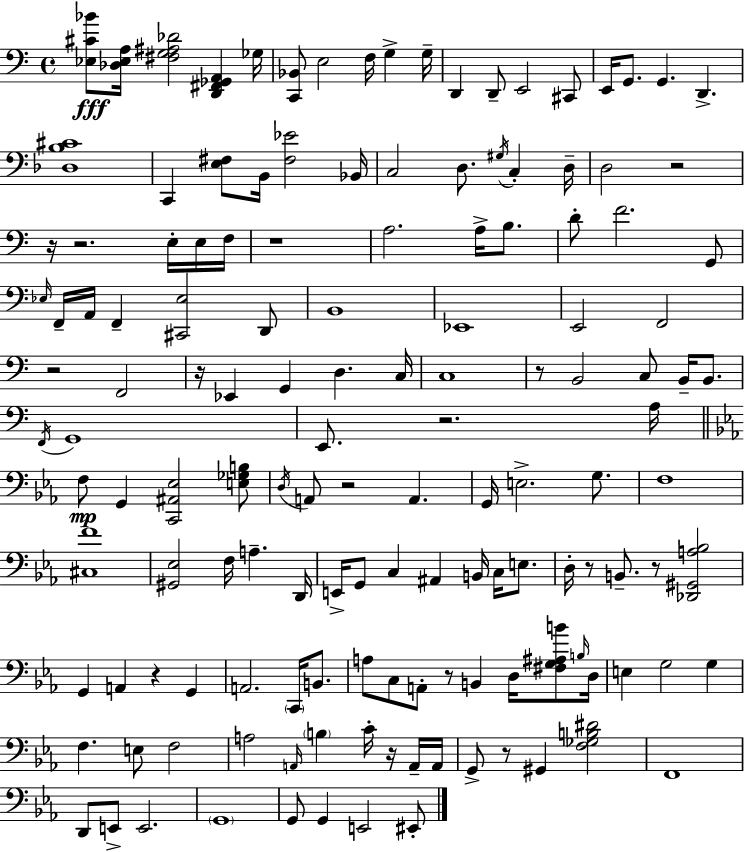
{
  \clef bass
  \time 4/4
  \defaultTimeSignature
  \key c \major
  <ees cis' bes'>8\fff <des ees a>16 <fis g ais des'>2 <d, fis, ges, a,>4 ges16 | <c, bes,>8 e2 f16 g4-> g16-- | d,4 d,8-- e,2 cis,8 | e,16 g,8. g,4. d,4.-> | \break <des b cis'>1 | c,4 <e fis>8 b,16 <fis ees'>2 bes,16 | c2 d8. \acciaccatura { gis16 } c4-. d16-- | d2 r2 | \break r16 r2. e16-. e16 f16 | r1 | a2. a16-> b8. | d'8-. f'2. g,8 | \break \grace { ees16 } f,16-- a,16 f,4-- <cis, ees>2 d,8 | b,1 | ees,1 | e,2 f,2 | \break r2 f,2 | r16 ees,4 g,4 d4. c16 | c1 | r8 b,2 c8 b,16-- b,8. | \break \acciaccatura { f,16 } g,1 | e,8. r2. a16 | \bar "||" \break \key ees \major f8\mp g,4 <c, ais, ees>2 <e ges b>8 | \acciaccatura { d16 } a,8 r2 a,4. | g,16 e2.-> g8. | f1 | \break <cis f'>1 | <gis, ees>2 f16 a4.-- d,16 | e,16-> g,8 c4 ais,4 b,16 c16 e8. | d16-. r8 b,8.-- r8 <des, gis, a bes>2 | \break g,4 a,4 r4 g,4 | a,2. \parenthesize c,16 b,8. | a8 c8 a,8-. r8 b,4 d16 <fis g ais b'>8 \grace { b16 } d16 | e4 g2 g4 | \break f4. e8 f2 | a2 \grace { a,16 } \parenthesize b4 c'16-. r16 a,16-- a,16 | g,8-> r8 gis,4 <f ges b dis'>2 | f,1 | \break d,8 e,8-> e,2. | \parenthesize g,1 | g,8 g,4 e,2 eis,8-. | \bar "|."
}